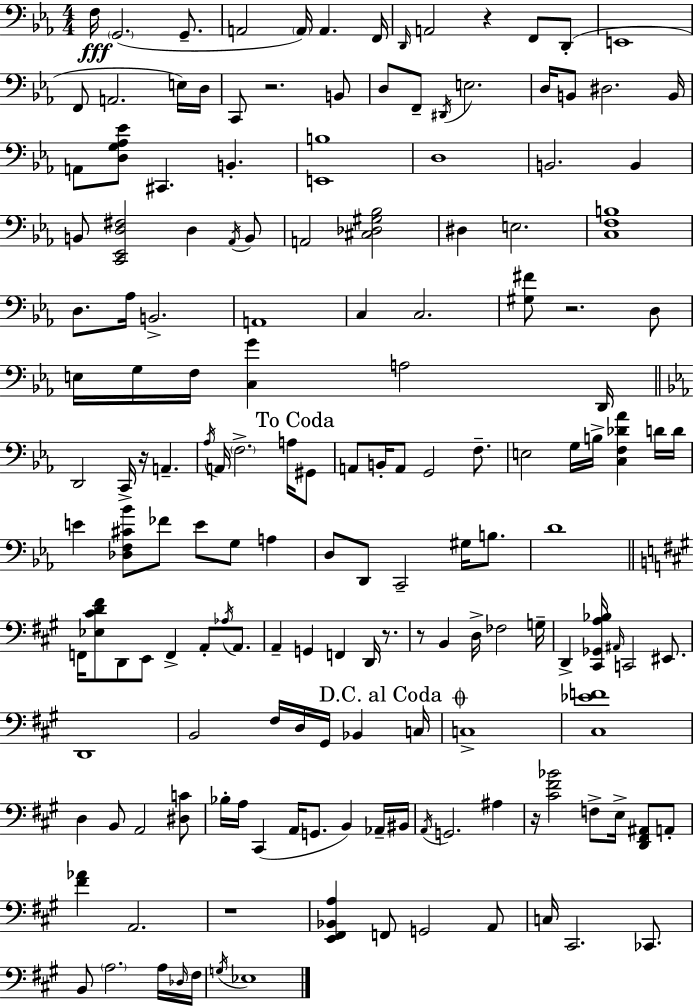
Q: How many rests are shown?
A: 8